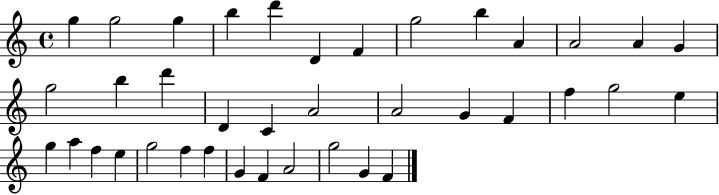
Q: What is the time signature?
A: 4/4